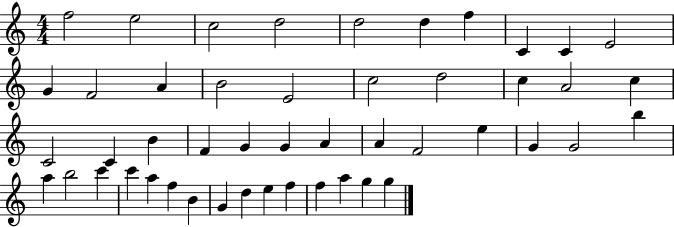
F5/h E5/h C5/h D5/h D5/h D5/q F5/q C4/q C4/q E4/h G4/q F4/h A4/q B4/h E4/h C5/h D5/h C5/q A4/h C5/q C4/h C4/q B4/q F4/q G4/q G4/q A4/q A4/q F4/h E5/q G4/q G4/h B5/q A5/q B5/h C6/q C6/q A5/q F5/q B4/q G4/q D5/q E5/q F5/q F5/q A5/q G5/q G5/q